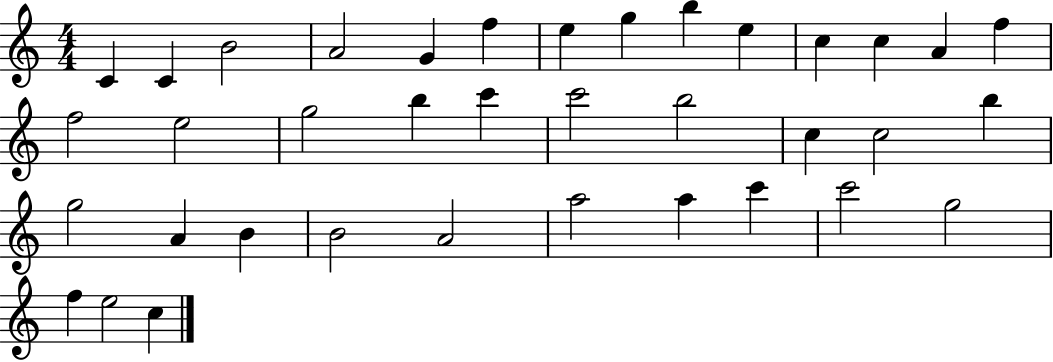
X:1
T:
M:4/4
L:1/8
K:C
C2 C2 B4 | A4 G2 f2 | e2 g2 b2 e2 | c2 c2 A2 f2 |
f4 e4 | g4 b2 c'2 | c'4 b4 | c2 c4 b2 |
g4 A2 B2 | B4 A4 | a4 a2 c'2 | c'4 g4 |
f2 e4 c2 |]